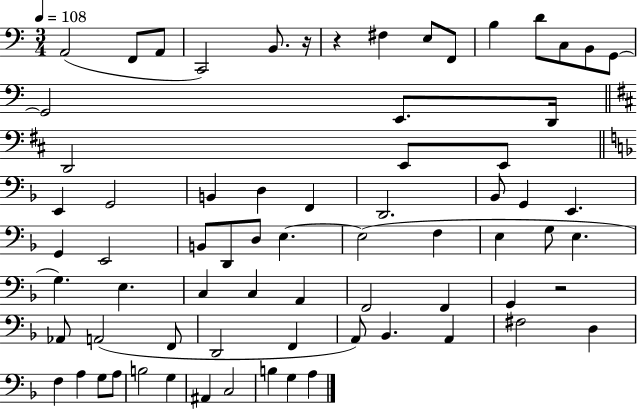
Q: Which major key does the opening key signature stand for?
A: C major